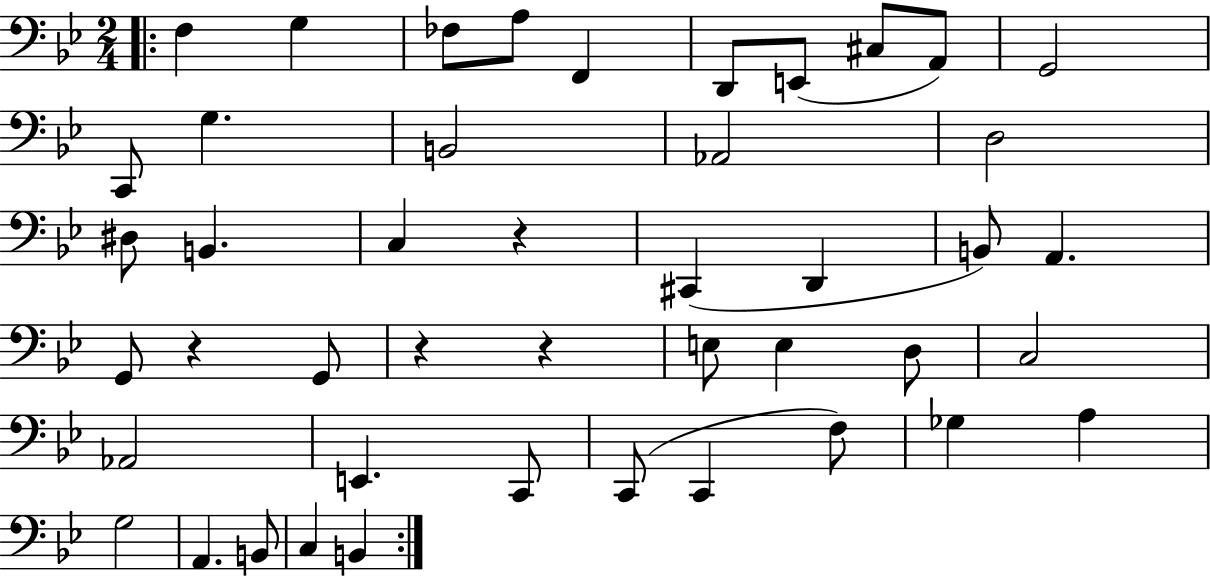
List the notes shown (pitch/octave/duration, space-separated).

F3/q G3/q Fb3/e A3/e F2/q D2/e E2/e C#3/e A2/e G2/h C2/e G3/q. B2/h Ab2/h D3/h D#3/e B2/q. C3/q R/q C#2/q D2/q B2/e A2/q. G2/e R/q G2/e R/q R/q E3/e E3/q D3/e C3/h Ab2/h E2/q. C2/e C2/e C2/q F3/e Gb3/q A3/q G3/h A2/q. B2/e C3/q B2/q